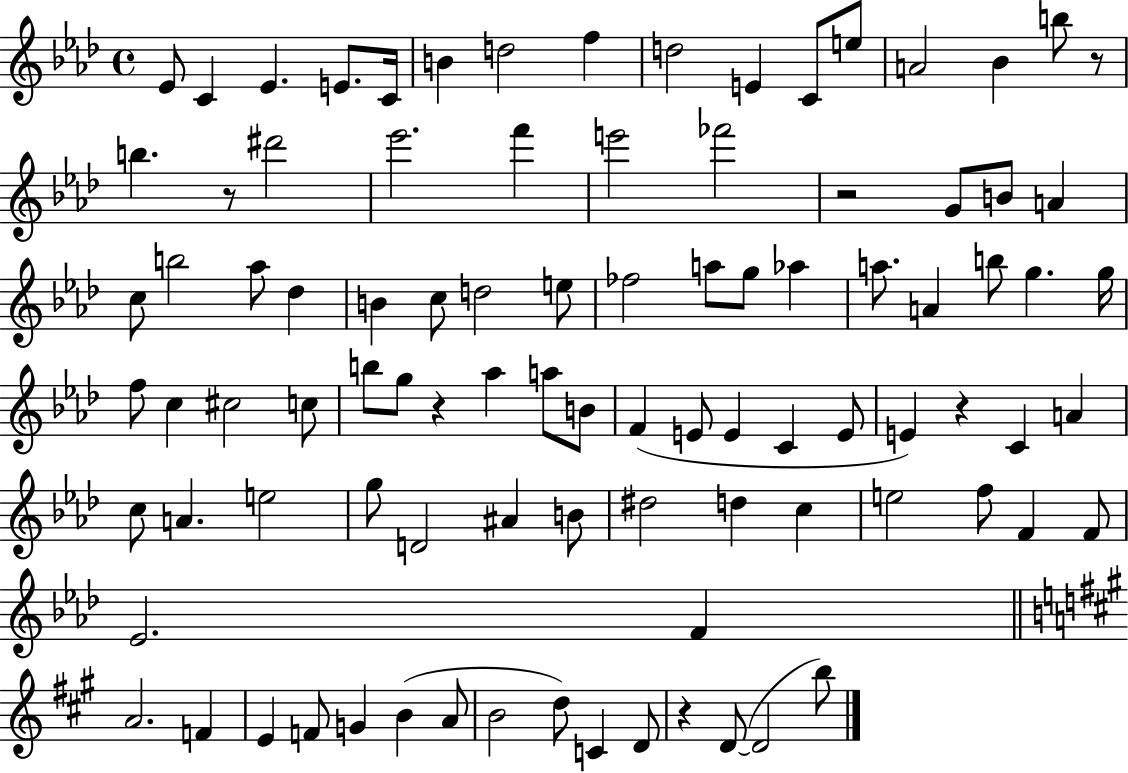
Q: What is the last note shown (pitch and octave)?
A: B5